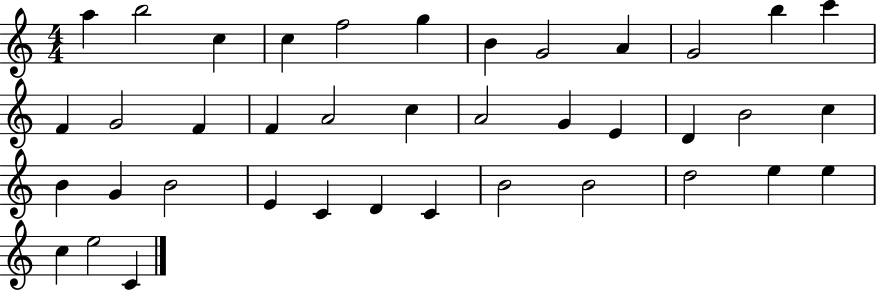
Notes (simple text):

A5/q B5/h C5/q C5/q F5/h G5/q B4/q G4/h A4/q G4/h B5/q C6/q F4/q G4/h F4/q F4/q A4/h C5/q A4/h G4/q E4/q D4/q B4/h C5/q B4/q G4/q B4/h E4/q C4/q D4/q C4/q B4/h B4/h D5/h E5/q E5/q C5/q E5/h C4/q